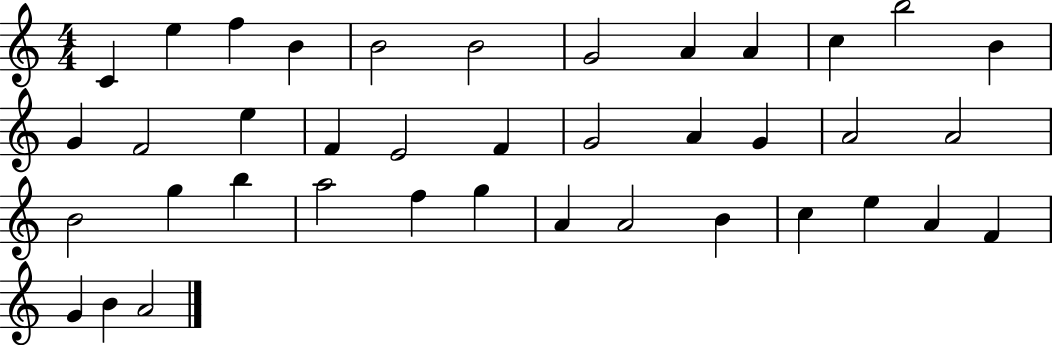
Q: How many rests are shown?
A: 0